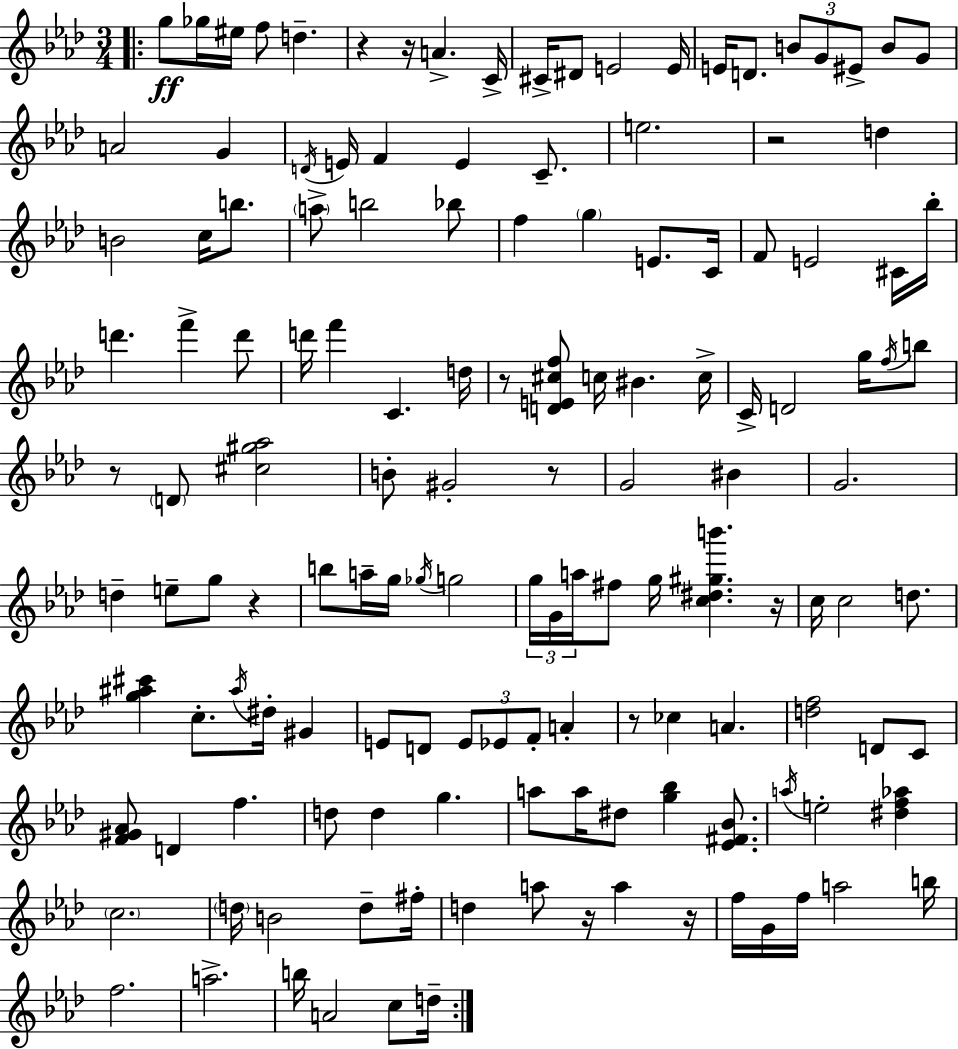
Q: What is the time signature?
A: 3/4